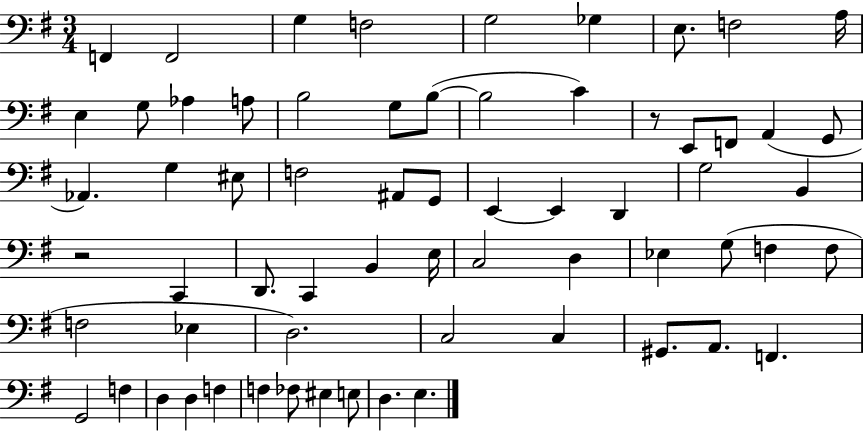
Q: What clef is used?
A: bass